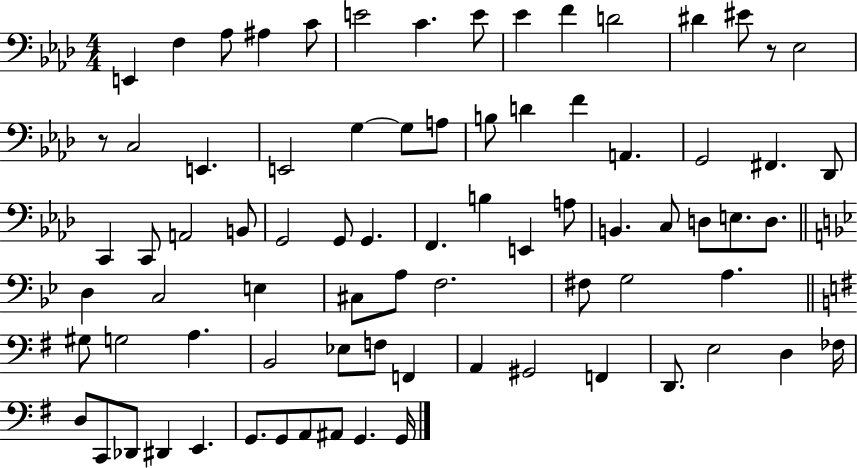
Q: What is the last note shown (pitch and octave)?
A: G2